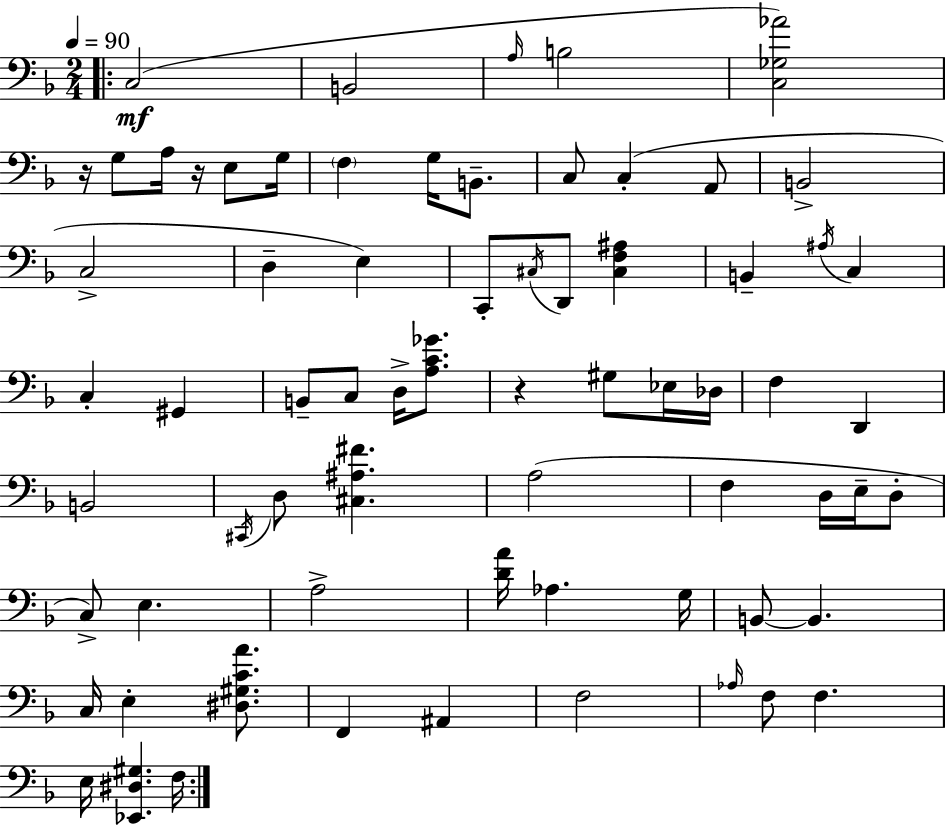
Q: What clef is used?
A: bass